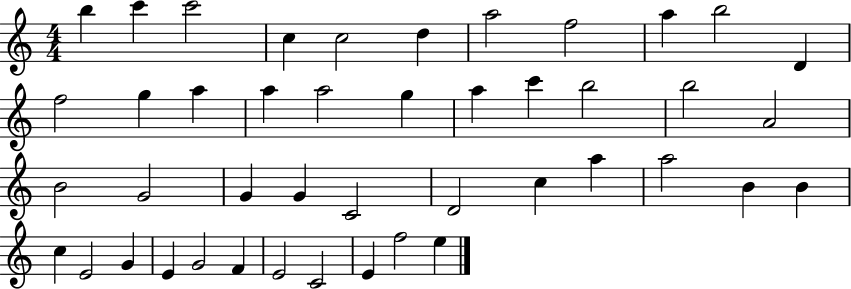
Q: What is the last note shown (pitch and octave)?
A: E5